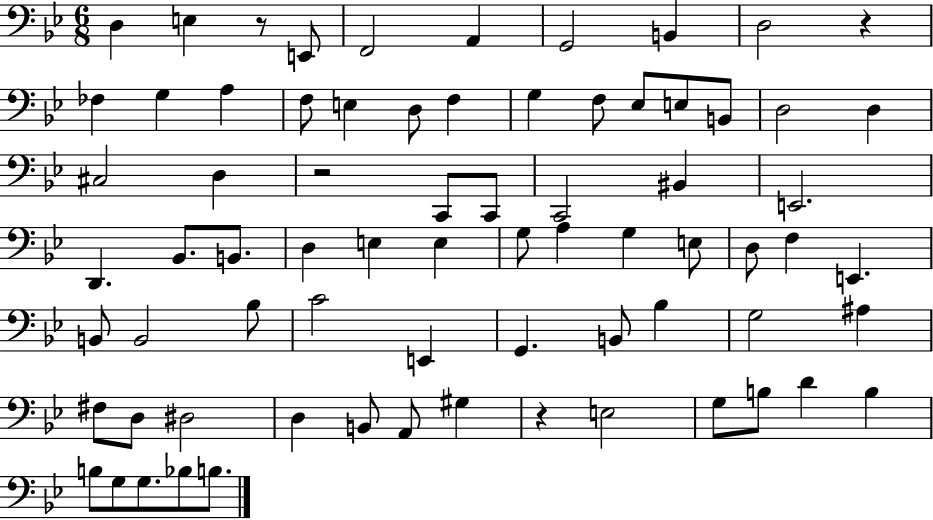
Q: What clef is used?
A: bass